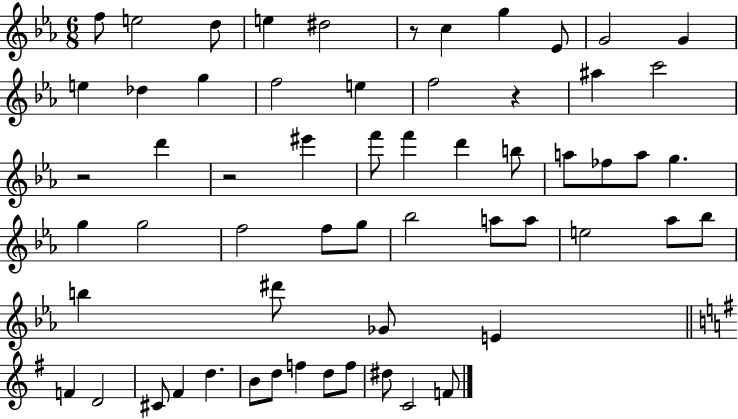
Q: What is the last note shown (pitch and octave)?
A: F4